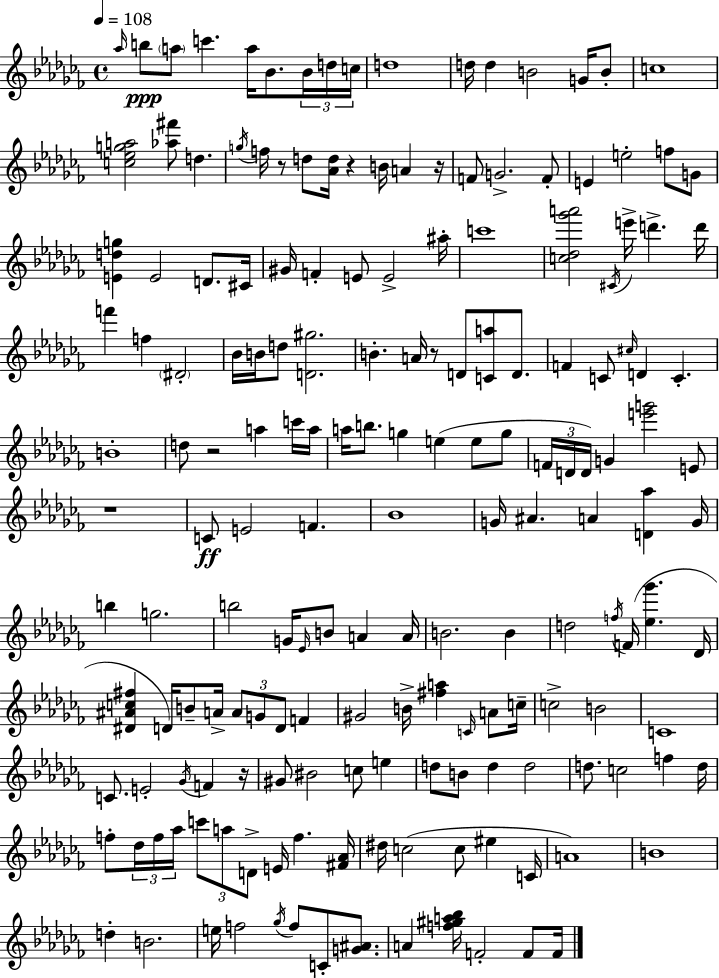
{
  \clef treble
  \time 4/4
  \defaultTimeSignature
  \key aes \minor
  \tempo 4 = 108
  \grace { aes''16 }\ppp b''8 \parenthesize a''8 c'''4. a''16 bes'8. \tuplet 3/2 { bes'16 d''16 c''16 } | d''1 | d''16 d''4 b'2 g'16 b'8-. | c''1 | \break <c'' ees'' g'' a''>2 <aes'' fis'''>8 d''4. | \acciaccatura { g''16 } f''16 r8 d''8 <aes' d''>16 r4 b'16 a'4 r16 | f'8 g'2.-> f'8-. | e'4 e''2-. f''8 g'8 | \break <e' d'' g''>4 e'2 d'8. cis'16 | gis'16 f'4-. e'8 e'2-> ais''16-. | c'''1 | <c'' des'' ges''' a'''>2 \acciaccatura { cis'16 } e'''16-> d'''4.-> d'''16 | \break f'''4 f''4 \parenthesize dis'2-. | bes'16 b'16 d''8 <d' gis''>2. | b'4.-. a'16 r8 d'8 <c' a''>8 d'8. | f'4 c'8 \grace { cis''16 } d'4 c'4.-. | \break b'1-. | d''8 r2 a''4 c'''16 a''16 | a''16 b''8. g''4 e''4( e''8 g''8 | \tuplet 3/2 { f'16 d'16 d'16) } g'4 <e''' g'''>2 e'8 | \break r1 | c'8\ff e'2 f'4. | bes'1 | g'16 ais'4. a'4 <d' aes''>4 g'16 | \break b''4 g''2. | b''2 g'16 \grace { ees'16 } b'8 a'4 a'16 | b'2. b'4 | d''2 \acciaccatura { f''16 }( f'16 <ees'' ges'''>4. des'16 | \break <dis' ais' c'' fis''>4 d'16) b'8-- a'16-> \tuplet 3/2 { a'8 g'8 d'8 } f'4 | gis'2 b'16-> <fis'' a''>4 \grace { c'16 } a'8 c''16-- | c''2-> b'2 | c'1 | \break c'8. e'2-. \acciaccatura { ges'16 } f'4 r16 | gis'8 bis'2 c''8 e''4 | d''8 b'8 d''4 d''2 | d''8. c''2 f''4 d''16 | \break f''8-. \tuplet 3/2 { des''16 f''16 aes''16 } \tuplet 3/2 { c'''8 a''8 d'8-> } e'16 f''4. <fis' aes'>16 | dis''16 c''2( c''8 eis''4 c'16 | a'1) | b'1 | \break d''4-. b'2. | e''16 f''2 \acciaccatura { ges''16 } f''8 c'8-. <g' ais'>8. | a'4 <f'' gis'' a'' bes''>16 f'2-. f'8 f'16 | \bar "|."
}